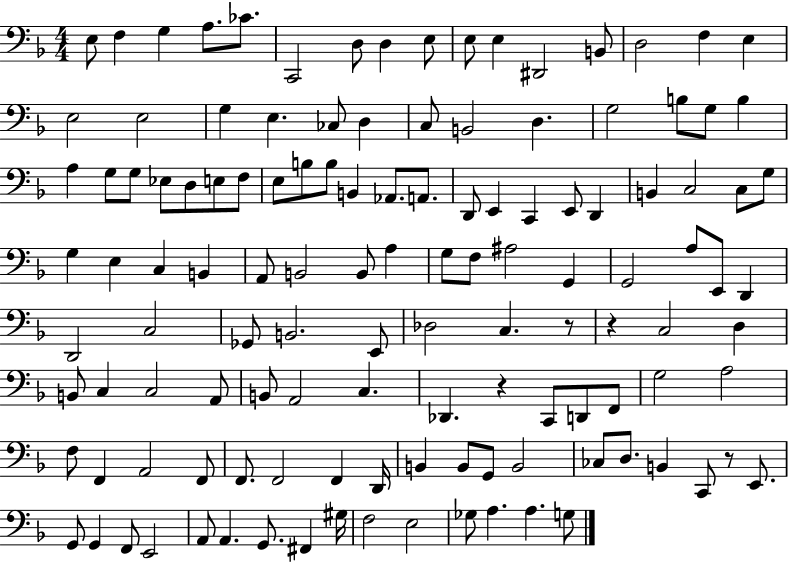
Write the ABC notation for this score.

X:1
T:
M:4/4
L:1/8
K:F clef=bass
E, F,2 G,2 A,3/2 _C3/2 | C,,4 D, D,2 E, | E, E,2 ^D,,4 =B,, | D,4 F,2 E,2 |
E,4 E,4 | G,2 E,3 _C, D,2 | C, =B,,4 D,3 | G,4 =B, G, =B,2 |
A,2 G, G, _E, D, =E, F, | E, =B, =B, =B,,2 _A,,3/2 =A,,3/2 | D,, E,,2 C,,2 E,, D,,2 | =B,,2 C,4 C, G, |
G,2 E,2 C,2 =B,,2 | A,, =B,,4 =B,, A,2 | G, F, ^A,4 G,,2 | G,,4 A, E,, D,,2 |
D,,4 C,4 | _G,, =B,,6 E,, | _D,4 C,3 z | z2 C,4 D,2 |
=B,, C,2 C,4 A,, | =B,, A,,4 C,3 | _D,,3 z2 C,, =D,, F,, | G,4 A,4 |
F, F,,2 A,,4 F,, | F,,3/2 F,,4 F,,2 D,,/2 | =B,,2 =B,, G,, =B,,4 | _C, D,3/2 =B,,2 =C,, z E,,3/2 |
G,, G,,2 F,, E,,4 | A,, A,,3 G,,3/2 ^F,,2 ^G,/2 | F,4 E,4 | _G, A,3 A,3 =G, |]